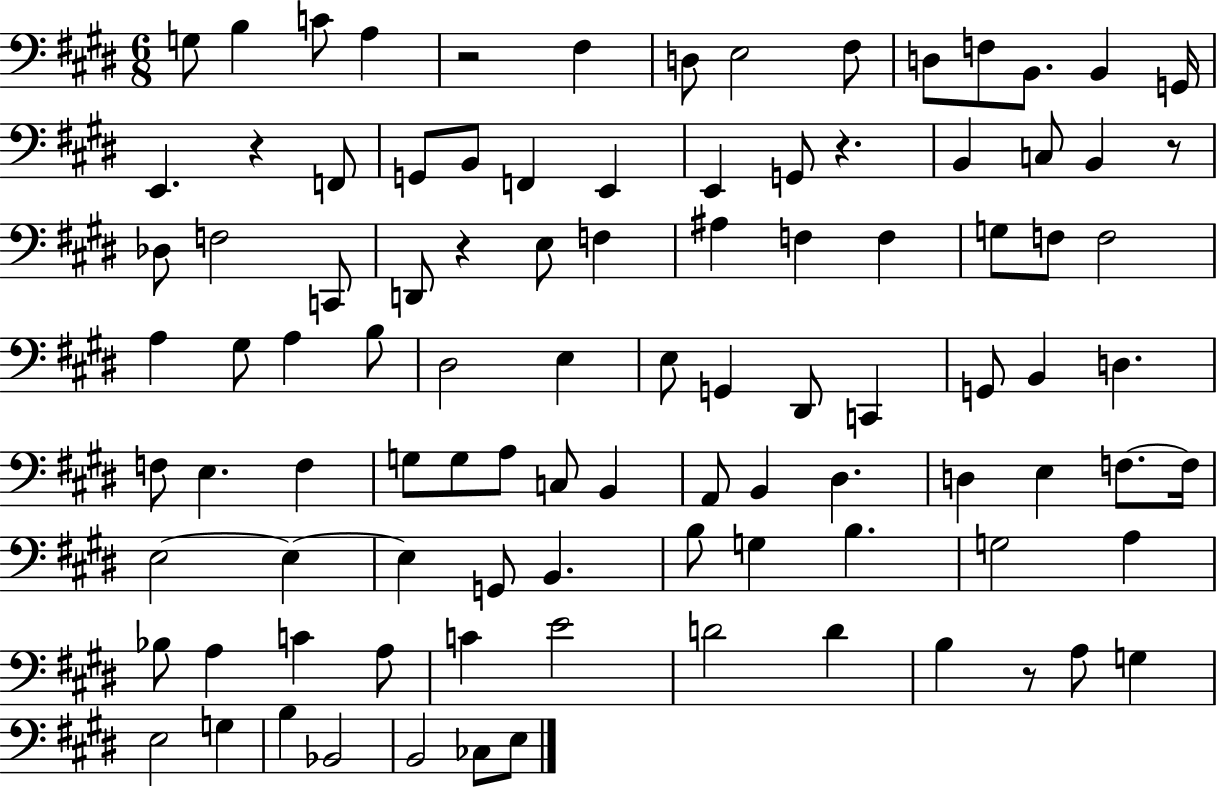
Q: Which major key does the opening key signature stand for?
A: E major